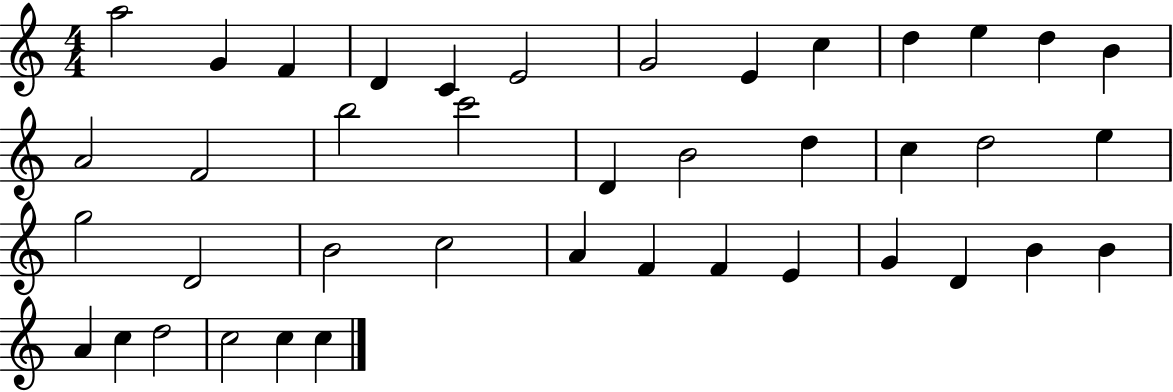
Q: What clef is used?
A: treble